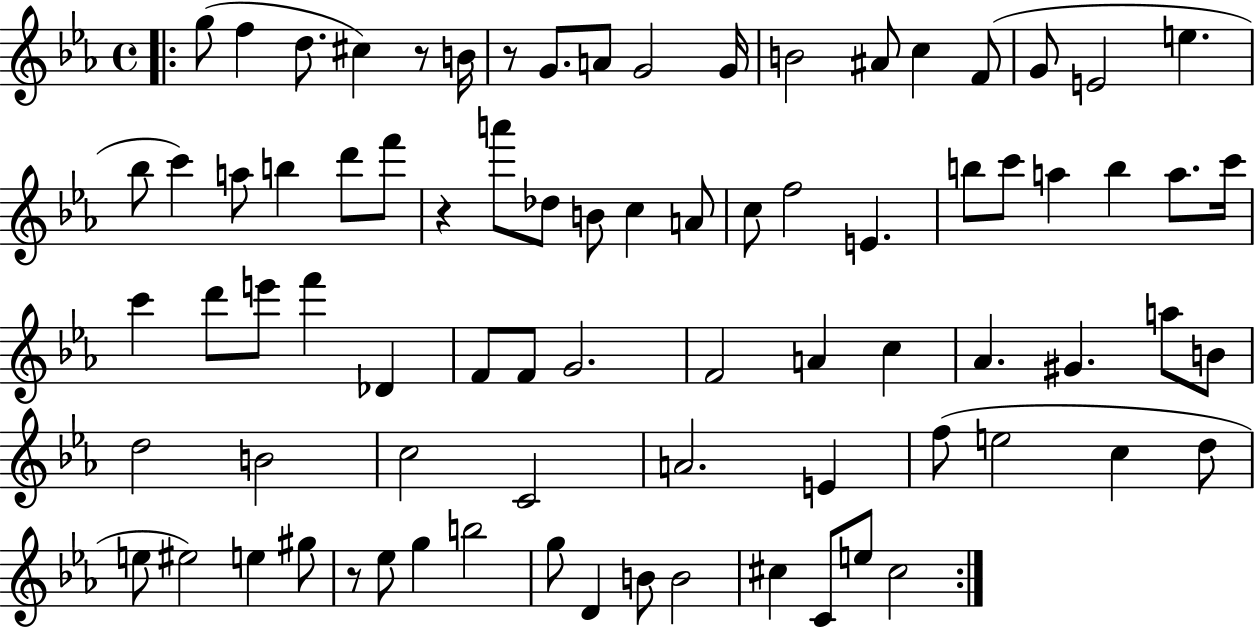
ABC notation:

X:1
T:
M:C
L:1/8
K:Eb
|: (g f2 d3/2 ^c2) z =B/2 | z G3/2 =A G4 G/2 | =B4 ^A c2 (F | G =E4 =e3 |
b c'2) =a =b2 d' f' | z2 =a' _d =B c2 =A | c f4 =E3 | =b c' =a2 =b2 =a3/2 c'/2 |
c'2 d' =e' f'2 _D2 | F F G6 | F4 =A2 c2 | A3 ^G3 =a =B |
d4 =B4 | c4 C4 | =A6 =E2 | (f =e4 c2 d |
=e ^e4) =e2 ^g | z e g2 =b4 | g D2 =B =B4 | ^c2 =C =e ^c4 :|